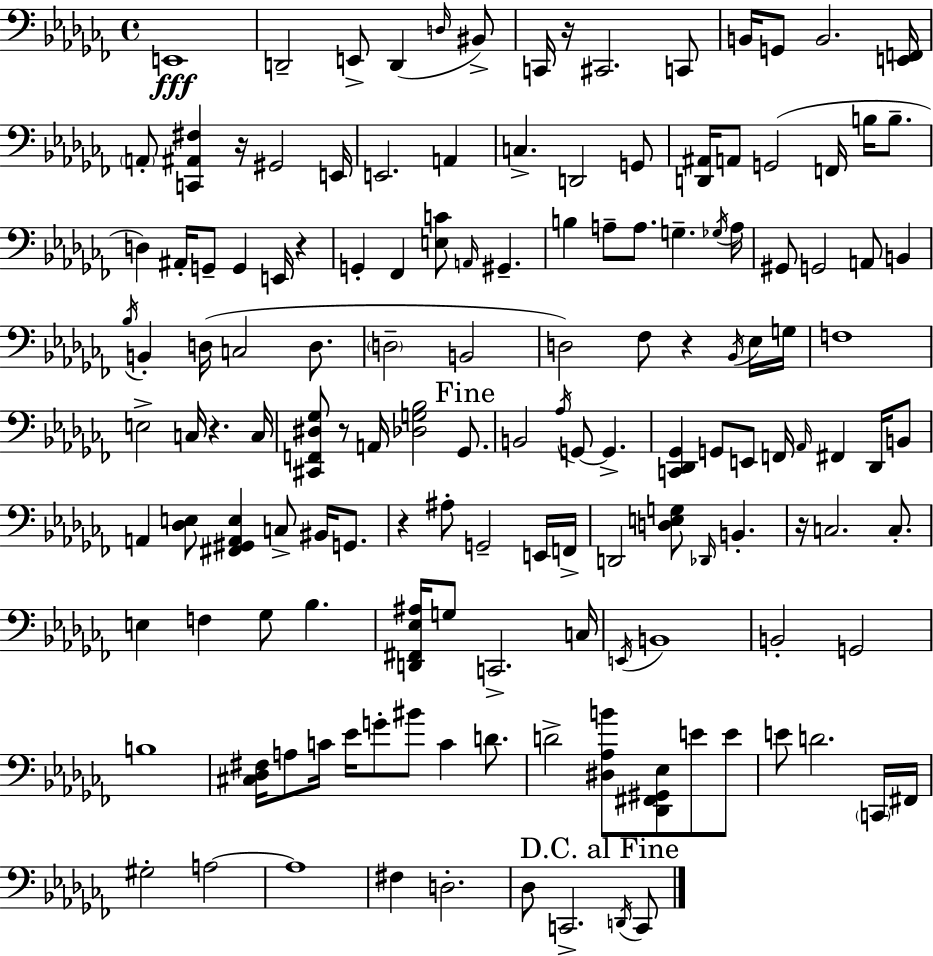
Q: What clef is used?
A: bass